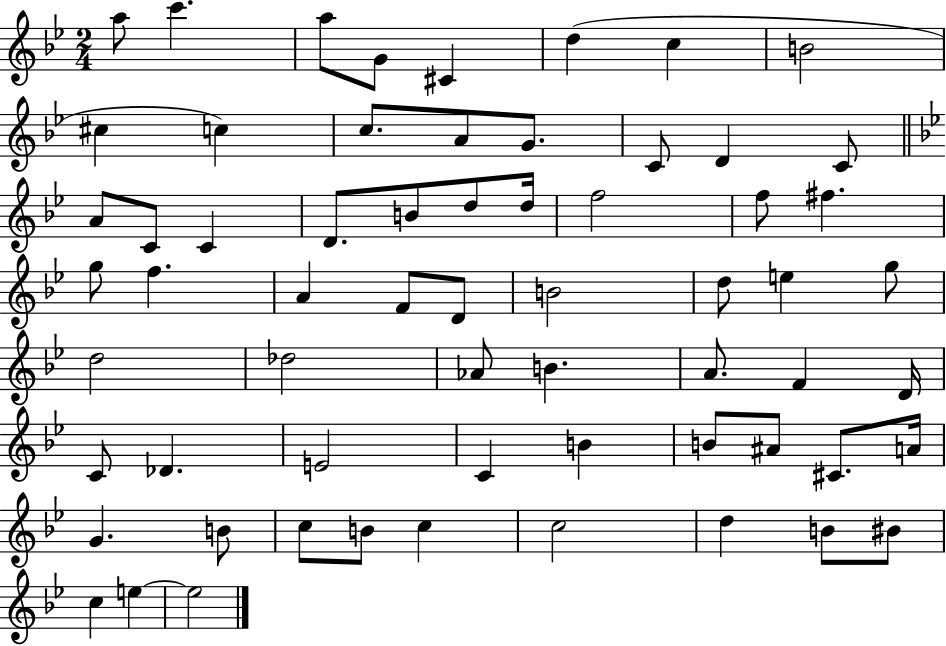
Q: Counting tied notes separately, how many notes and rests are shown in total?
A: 63